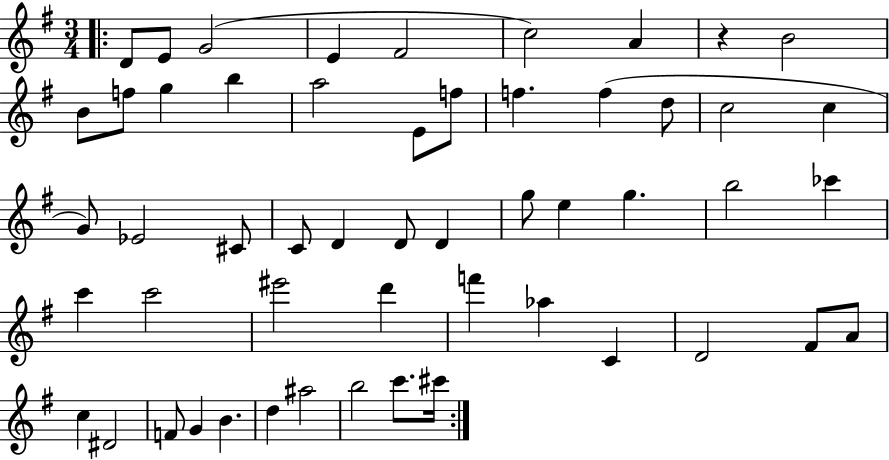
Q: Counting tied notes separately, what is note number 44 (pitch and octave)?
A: D#4